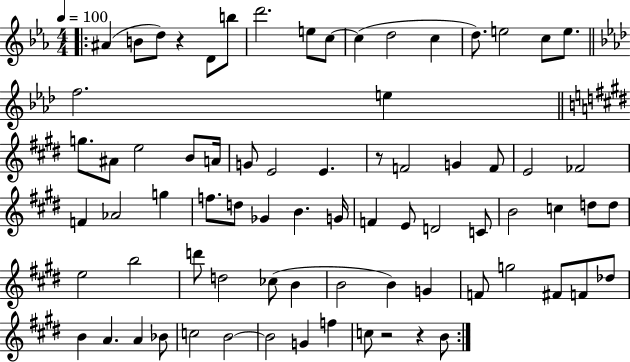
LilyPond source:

{
  \clef treble
  \numericTimeSignature
  \time 4/4
  \key ees \major
  \tempo 4 = 100
  \repeat volta 2 { \bar ".|:" ais'4( b'8 d''8) r4 d'8 b''8 | d'''2. e''8 c''8~ | c''4( d''2 c''4 | d''8.) e''2 c''8 e''8. | \break \bar "||" \break \key f \minor f''2. e''4 | \bar "||" \break \key e \major g''8. ais'8 e''2 b'8 a'16 | g'8 e'2 e'4. | r8 f'2 g'4 f'8 | e'2 fes'2 | \break f'4 aes'2 g''4 | f''8. d''8 ges'4 b'4. g'16 | f'4 e'8 d'2 c'8 | b'2 c''4 d''8 d''8 | \break e''2 b''2 | d'''8 d''2 ces''8( b'4 | b'2 b'4) g'4 | f'8 g''2 fis'8 f'8 des''8 | \break b'4 a'4. a'4 bes'8 | c''2 b'2~ | b'2 g'4 f''4 | c''8 r2 r4 b'8 | \break }
}